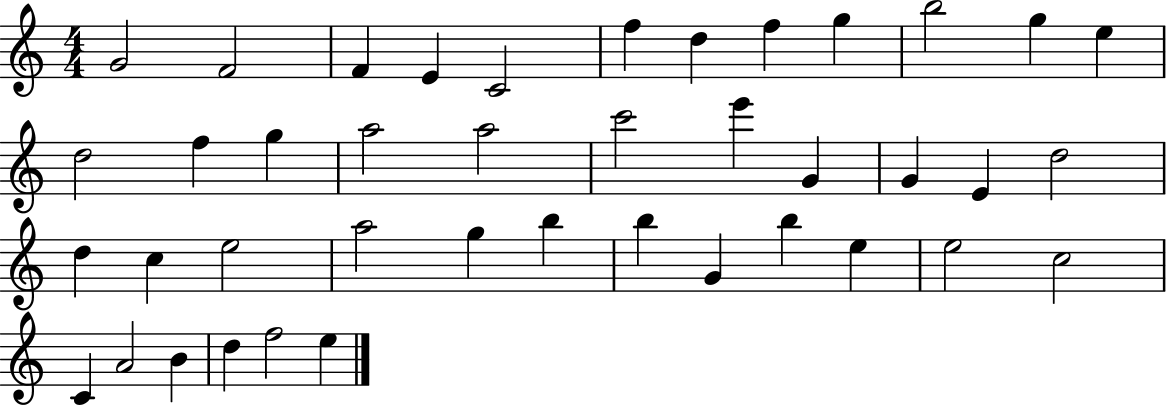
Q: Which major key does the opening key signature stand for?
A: C major